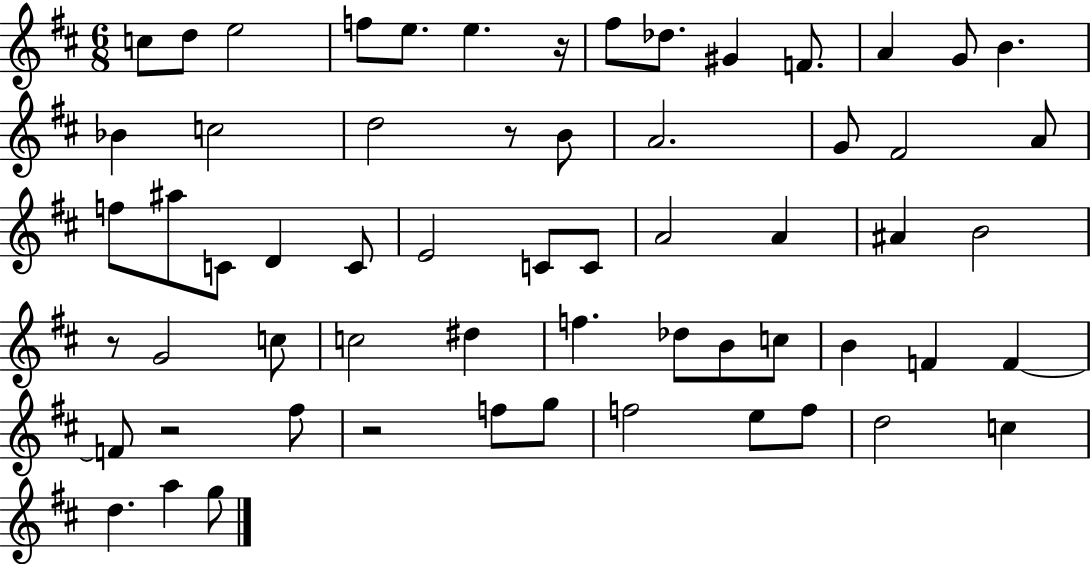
X:1
T:
M:6/8
L:1/8
K:D
=c d e4 | =f e3/2 e3 z/2 | f _d3/2 ^G2 =F3/2 | A2 G B3 |
_B2 =c4 | d4 z B | A6 | G F4 A |
=f ^a =C D2 =C | E4 =C =C | A4 A2 | ^A2 B4 |
z G4 =c | =c4 ^d2 | =f3 _d B =c | B2 =F2 =F2- |
=F z4 ^f | z4 =f g | =f4 e =f | d4 =c2 |
d3 a2 g |]